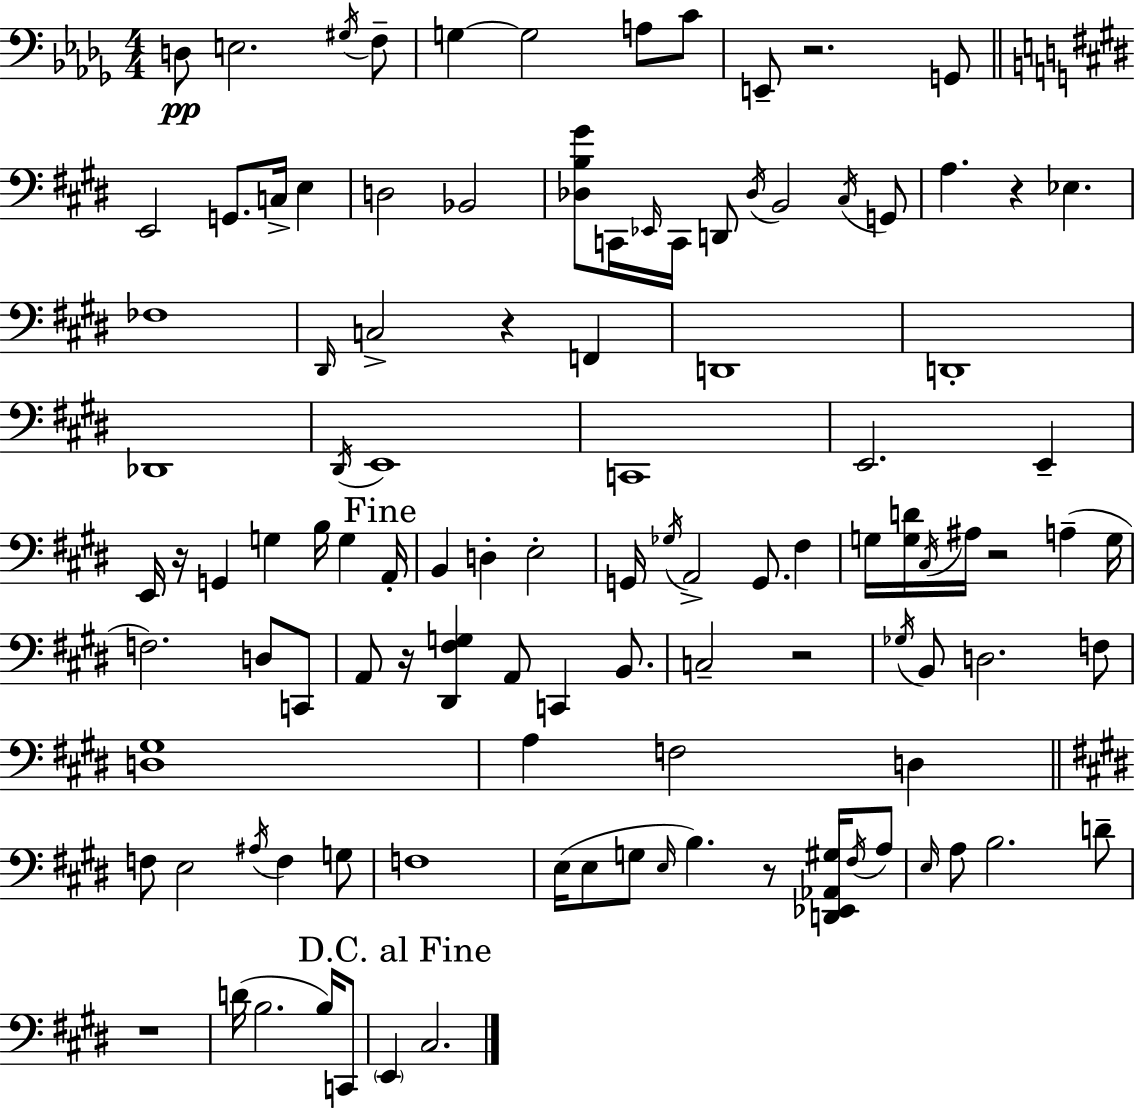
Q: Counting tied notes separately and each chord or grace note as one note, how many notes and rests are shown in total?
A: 109